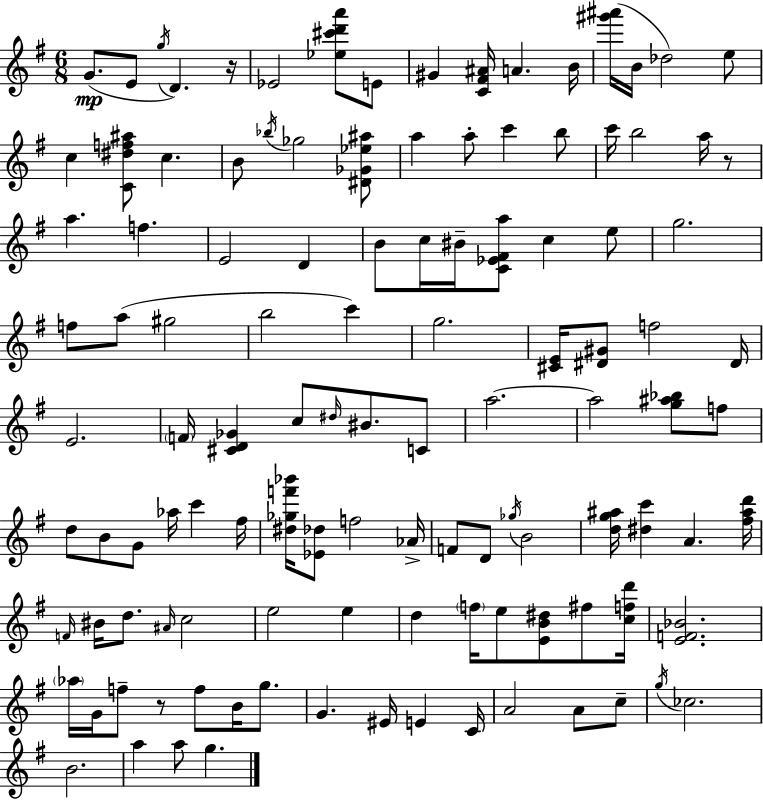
G4/e. E4/e {G5/s} D4/q. R/s Eb4/h [Eb5,C#6,D6,A6]/e E4/e G#4/q [C4,F#4,A#4]/s A4/q. B4/s [G#6,A#6]/s B4/s Db5/h E5/e C5/q [C4,D#5,F5,A#5]/e C5/q. B4/e {Bb5/s} Gb5/h [D#4,Gb4,Eb5,A#5]/e A5/q A5/e C6/q B5/e C6/s B5/h A5/s R/e A5/q. F5/q. E4/h D4/q B4/e C5/s B#4/s [C4,Eb4,F#4,A5]/e C5/q E5/e G5/h. F5/e A5/e G#5/h B5/h C6/q G5/h. [C#4,E4]/s [D#4,G#4]/e F5/h D#4/s E4/h. F4/s [C#4,D4,Gb4]/q C5/e {D#5/s} B#4/e. C4/e A5/h. A5/h [G5,A#5,Bb5]/e F5/e D5/e B4/e G4/e Ab5/s C6/q F#5/s [D#5,Gb5,F6,Bb6]/s [Eb4,Db5]/e F5/h Ab4/s F4/e D4/e {Gb5/s} B4/h [D5,G5,A#5]/s [D#5,C6]/q A4/q. [F#5,A#5,D6]/s {F4/s} B#4/s D5/e. {A#4/s} C5/h E5/h E5/q D5/q F5/s E5/e [E4,B4,D#5]/e F#5/e [C5,F5,D6]/s [E4,F4,Bb4]/h. Ab5/s G4/s F5/e R/e F5/e B4/s G5/e. G4/q. E#4/s E4/q C4/s A4/h A4/e C5/e {G5/s} Cb5/h. B4/h. A5/q A5/e G5/q.